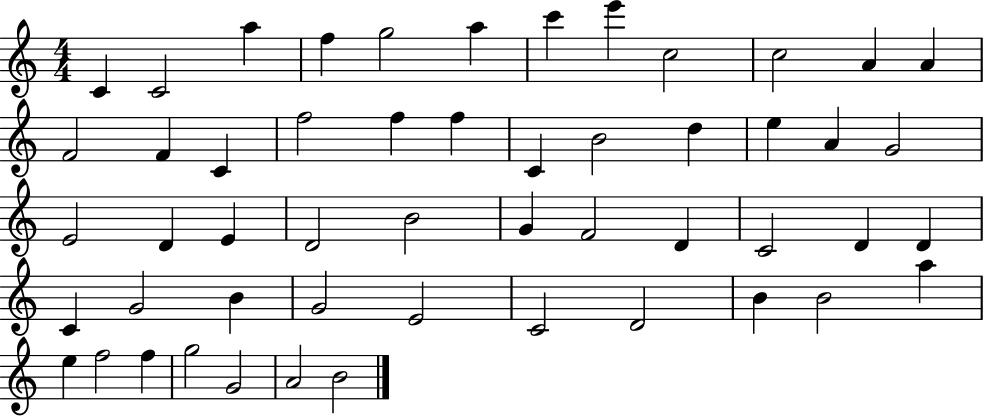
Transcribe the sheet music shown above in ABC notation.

X:1
T:
M:4/4
L:1/8
K:C
C2 C4 a2 | f2 g4 a2 | c'2 e'2 c4 | c4 A2 A2 |
F4 F2 C2 | f4 f2 f2 | C2 B4 d2 | e2 A2 G4 |
E4 D2 E2 | D4 B4 | G2 F4 D2 | C4 D2 D2 |
C2 G4 B2 | G4 E4 | C4 D4 | B2 B4 a2 |
e2 f4 f2 | g4 G4 | A4 B4 |]